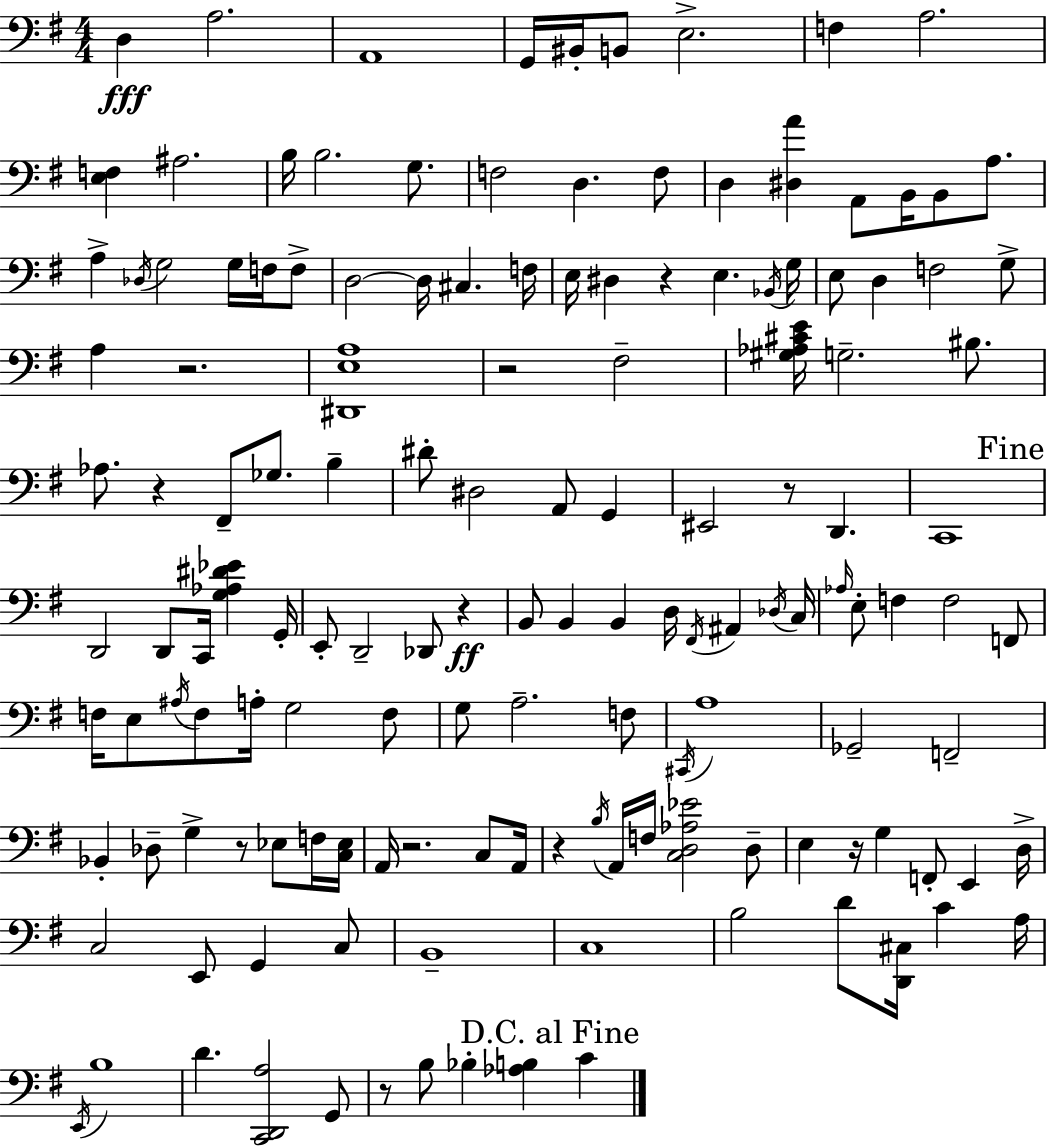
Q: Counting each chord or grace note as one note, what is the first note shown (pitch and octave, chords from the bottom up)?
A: D3